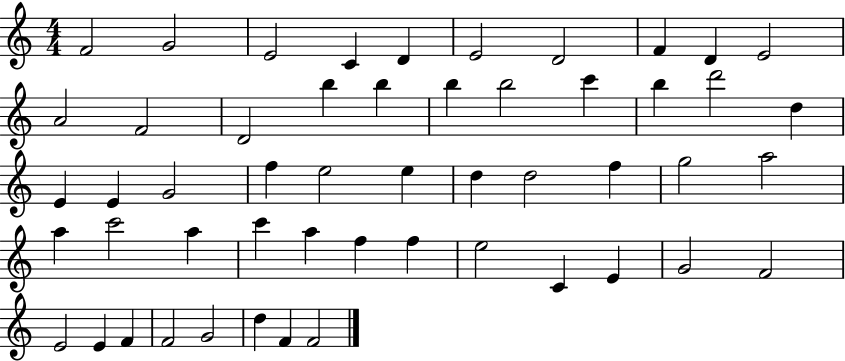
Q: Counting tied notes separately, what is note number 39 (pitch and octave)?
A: F5